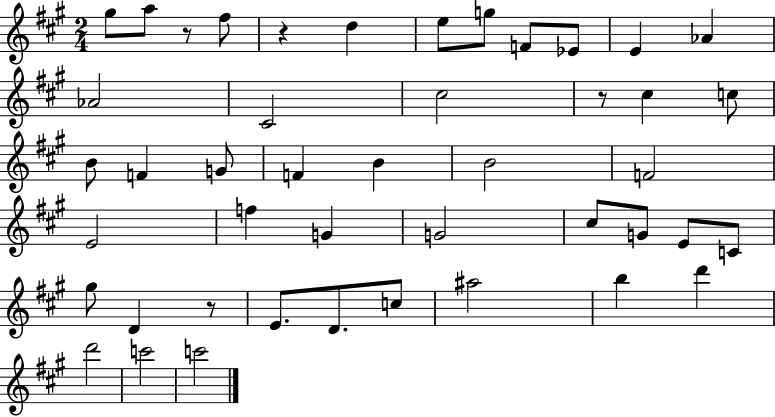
G#5/e A5/e R/e F#5/e R/q D5/q E5/e G5/e F4/e Eb4/e E4/q Ab4/q Ab4/h C#4/h C#5/h R/e C#5/q C5/e B4/e F4/q G4/e F4/q B4/q B4/h F4/h E4/h F5/q G4/q G4/h C#5/e G4/e E4/e C4/e G#5/e D4/q R/e E4/e. D4/e. C5/e A#5/h B5/q D6/q D6/h C6/h C6/h